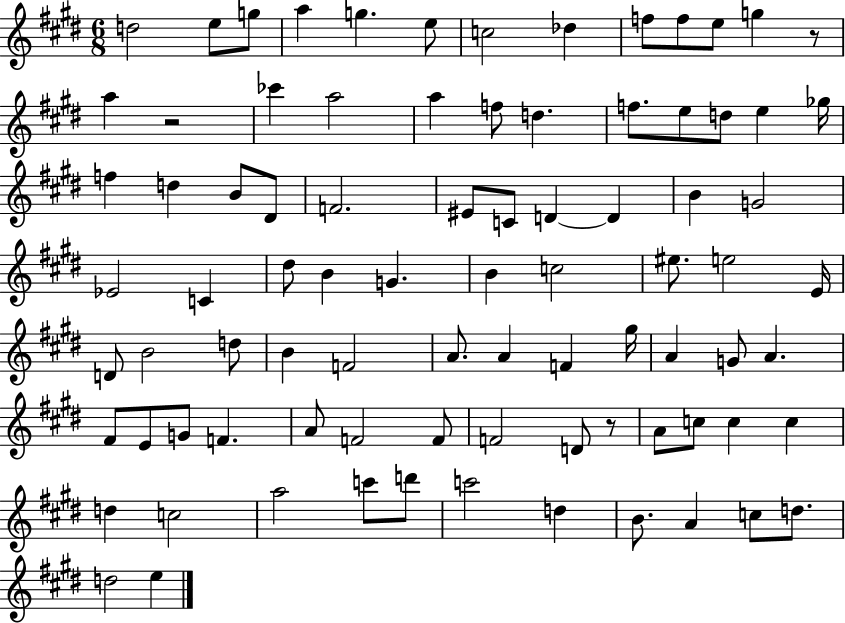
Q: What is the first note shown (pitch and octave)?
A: D5